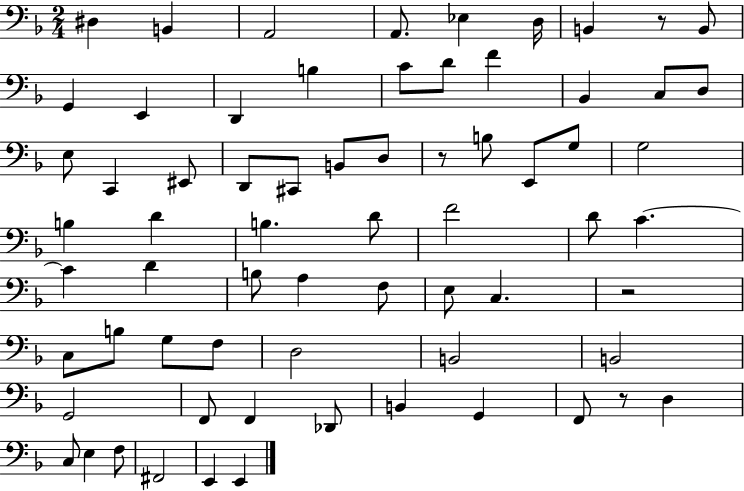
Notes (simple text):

D#3/q B2/q A2/h A2/e. Eb3/q D3/s B2/q R/e B2/e G2/q E2/q D2/q B3/q C4/e D4/e F4/q Bb2/q C3/e D3/e E3/e C2/q E#2/e D2/e C#2/e B2/e D3/e R/e B3/e E2/e G3/e G3/h B3/q D4/q B3/q. D4/e F4/h D4/e C4/q. C4/q D4/q B3/e A3/q F3/e E3/e C3/q. R/h C3/e B3/e G3/e F3/e D3/h B2/h B2/h G2/h F2/e F2/q Db2/e B2/q G2/q F2/e R/e D3/q C3/e E3/q F3/e F#2/h E2/q E2/q